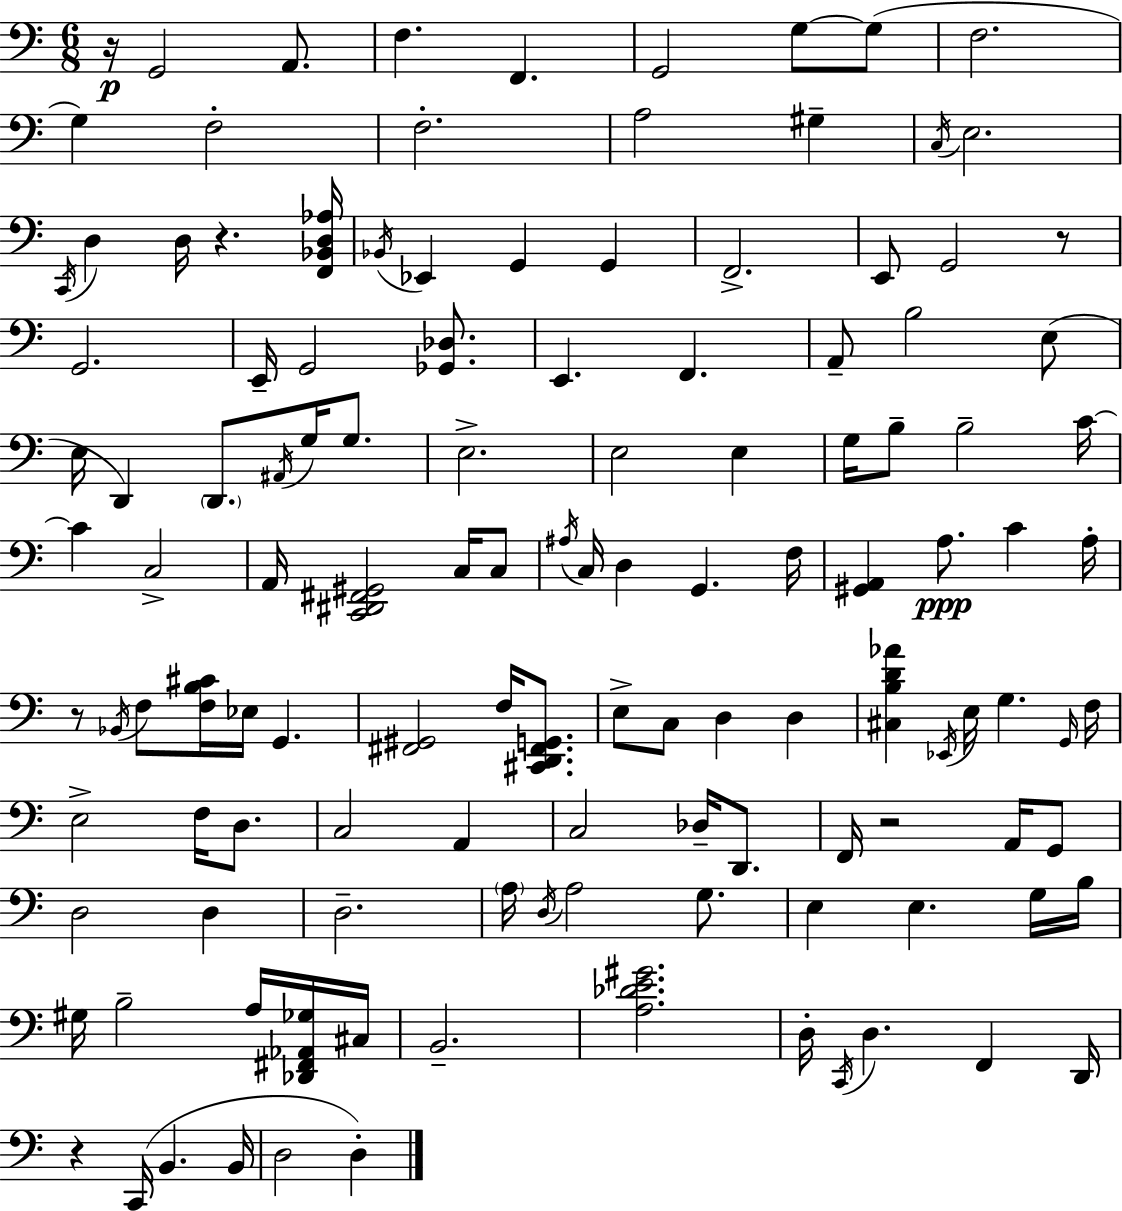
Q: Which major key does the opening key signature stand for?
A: C major